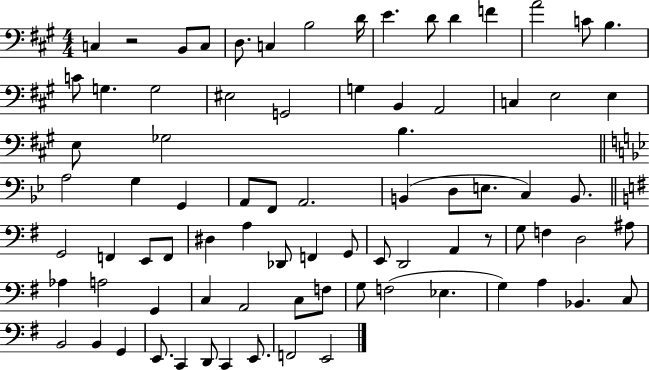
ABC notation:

X:1
T:
M:4/4
L:1/8
K:A clef=bass
=C,2 z4 B,, =C, | D,3/2 =C,2 B,4 D/2 | E3 D D2 =F2 | A4 =C B,3 |
=C =G,3 =G,4 | ^E,4 =G,,4 | =G,2 B,,2 A,,4 | =C,2 E,4 E,2 |
E, _G,4 B,3 ||
K:Gm clef=bass
A,4 G,2 G,,2 | A,, F,, A,,6 | (=B,,2 D, =E,3/2 C,2) =B,,3/2 ||
K:Em clef=bass
G,,4 =F,,2 E,, =F,, | ^D,2 A,2 _D,, =F,,2 G,, | E,, D,,4 A,,2 z | G, =F,2 D,4 ^A, |
_A,2 =A,4 G,,2 | C,2 A,,4 C, =F, | G, (=F,4 _E,3 | G,2) A,2 _B,,3 C, |
B,,4 B,,2 G,,2 | E,,3/2 C,,2 D,, C,,2 E,,3/2 | =F,,4 E,,4 |]